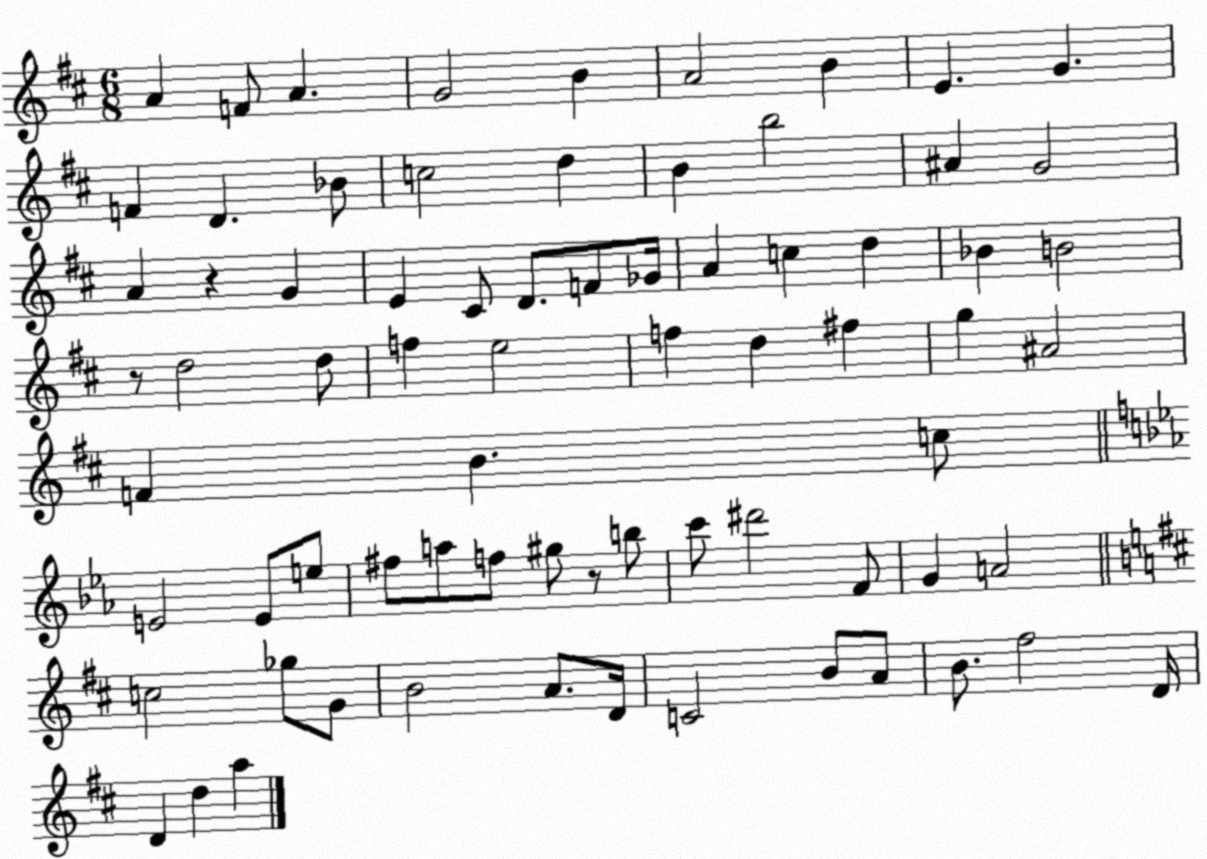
X:1
T:
M:6/8
L:1/8
K:D
A2 =F A3 | G4 B2 | A4 B2 | E3 G3 |
=F2 D3 _B | =c4 d2 | B2 b4 | ^A2 G4 |
A2 z2 G2 | E2 C D3/2 =F _G/2 | A2 =c2 d2 | _B2 =B4 |
z d4 d | =f2 e4 | =f2 d2 ^f2 | g2 ^A4 |
=F2 B3 =c ||
K:Eb
=E4 =E =e | ^f =a =f ^g z =b | c' ^d'4 F | G2 =A4 ||
K:Bm
=c4 _g =G | B4 A3/2 D/2 | =C4 B A | B3/2 f4 D/2 |
D2 d2 a2 |]